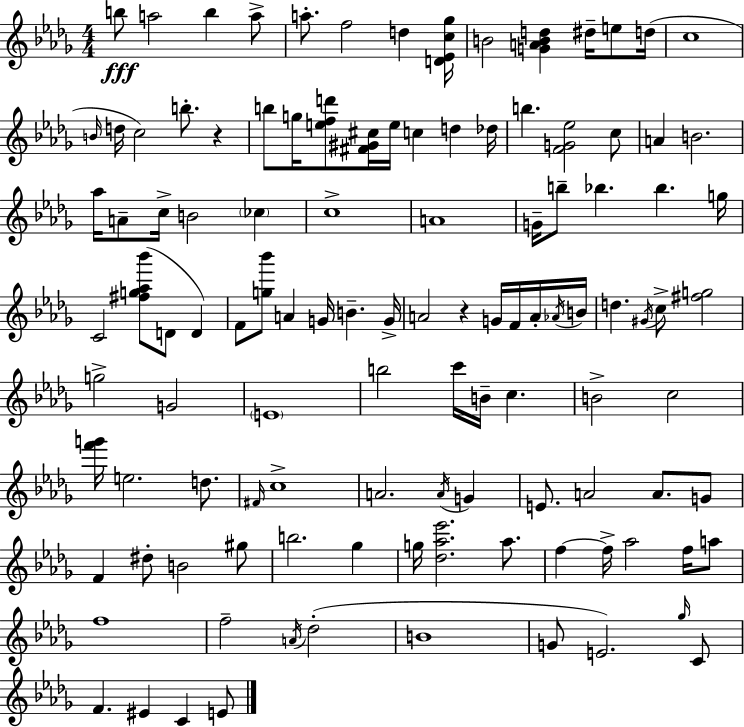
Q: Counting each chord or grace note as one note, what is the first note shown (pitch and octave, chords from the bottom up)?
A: B5